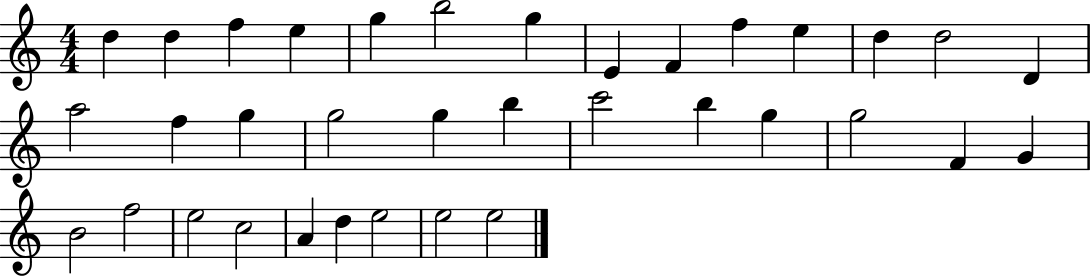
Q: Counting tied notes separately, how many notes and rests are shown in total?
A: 35